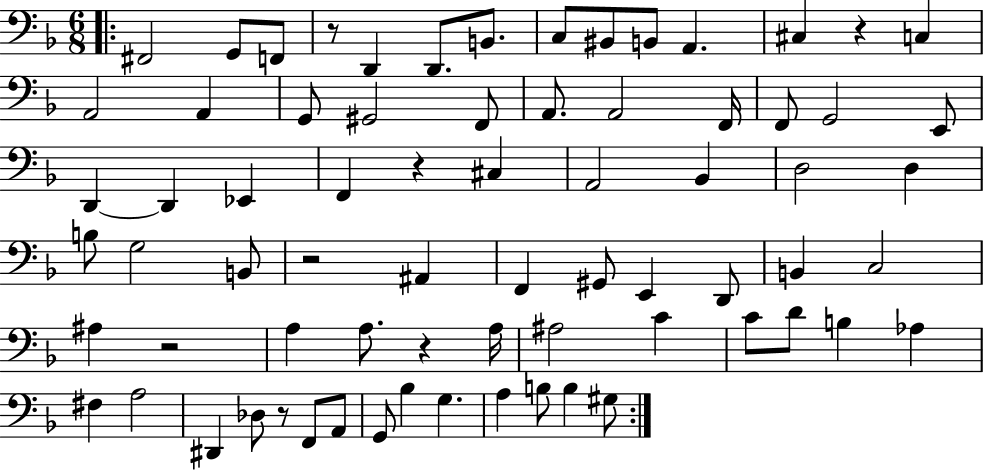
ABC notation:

X:1
T:
M:6/8
L:1/8
K:F clef=bass
|: ^F,,4 G,, =F,, | z D,,2 D,,3/2 =B,,3/2 | C, ^B,, =B,, A,,3 | ^C,2 z2 =C,2 |
A,,4 A,,2 | G,, ^G,,4 F,, | A,,3/2 A,,4 F,,/2 | F,, G,,4 E,, |
D,,2- D,,2 _E,,2 | F,,2 z2 ^C,2 | A,,4 B,,2 | D,4 D,2 |
=B, G,4 =B,, | z4 ^A,,2 | F,,2 ^G,, E,,2 D,, | =B,,2 C,4 |
^A,2 z4 | A,2 A,3/2 z2 A,/2 | ^A,4 C2 | C D =B,2 _A,2 |
^F,2 A,4 | ^D,,2 _D, z F,, A,, | G,, B,2 G,3 | A,2 =B, =B,2 ^G, :|